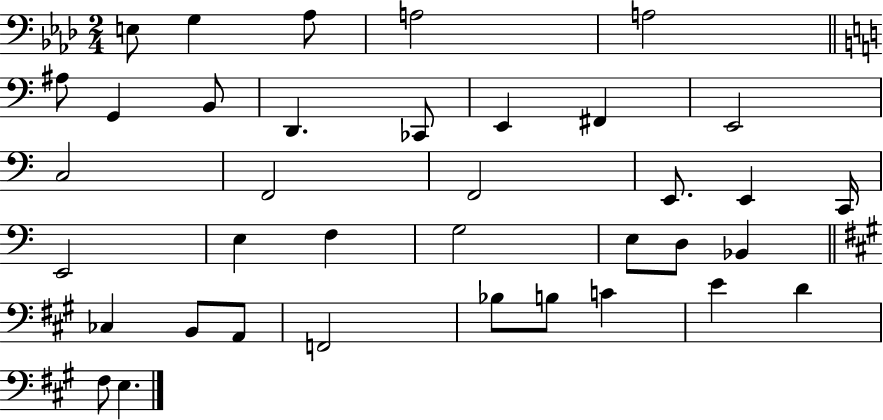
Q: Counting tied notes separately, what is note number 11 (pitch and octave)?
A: E2